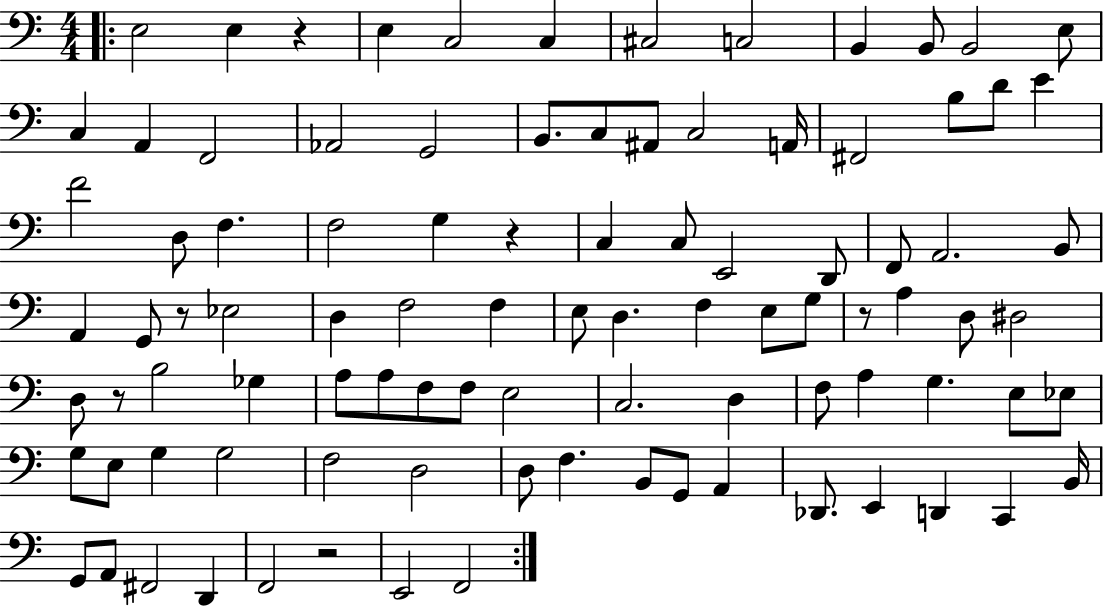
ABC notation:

X:1
T:
M:4/4
L:1/8
K:C clef=bass
|: E,4 E,2 z2 | E,2 C,4 C,2 | ^C,4 =C,4 | B,,2 B,, B,,4 E, |
C,2 A,,2 F,,4 | _A,,4 G,,4 | B,,3/2 C, ^A,, C,4 =A,,/2 | ^F,,4 B, D E2 |
F4 D, F,3 | F,4 G,2 z2 | C,2 C, E,,4 D,, | F,, A,,6 B,, |
A,,2 G,, z _E,4 | D,2 F,4 F,2 | E, D,3 F,2 E, G, | z A,2 D, ^D,4 |
D, z B,4 _G,2 | A, A, F, F, E,4 | C,6 D,2 | F, A,2 G,3 E, _E, |
G, E, G,2 G,4 | F,4 D,4 | D, F,3 B,, G,, A,,2 | _D,,3/2 E,,2 =D,,2 C,,2 B,,/2 |
G,, A,, ^F,,4 D,,2 | F,,4 z4 | E,,4 F,,4 :|